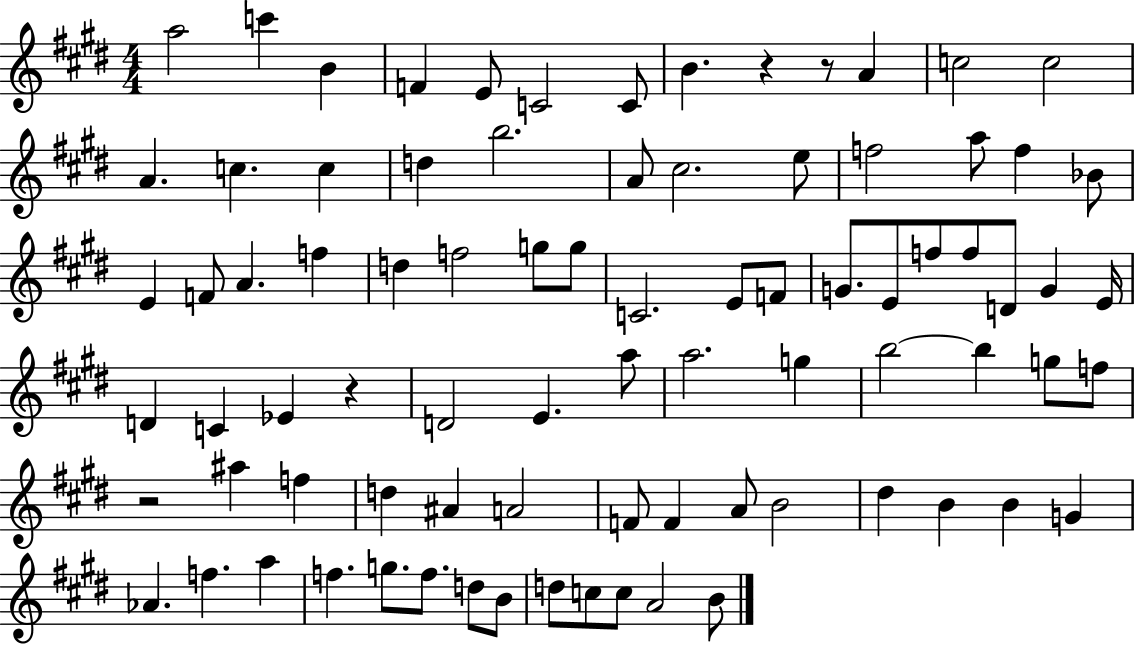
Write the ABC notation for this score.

X:1
T:
M:4/4
L:1/8
K:E
a4 =c'2 B2 | =F2 E =C4 =C | B3 z2 z A2 | =c4 =c4 |
A3 =c3 =c2 | =d2 b6 | A c6 e | =f4 a =f2 _B |
E2 =F A3 =f2 | =d2 =f4 =g =g | =C6 E =F | =G3/2 E =f =f =D =G2 E/2 |
=D2 =C2 _E2 z2 | =D4 E3 a | a6 =g2 | b4- b2 =g =f |
z4 ^a2 =f2 | =d2 ^A2 =A4 | =F =F2 A B4 | d2 B2 B2 =G2 |
_A3 =f3 =a2 | =f3 =g3/2 =f3/2 =d B | =d =c =c A4 B |]